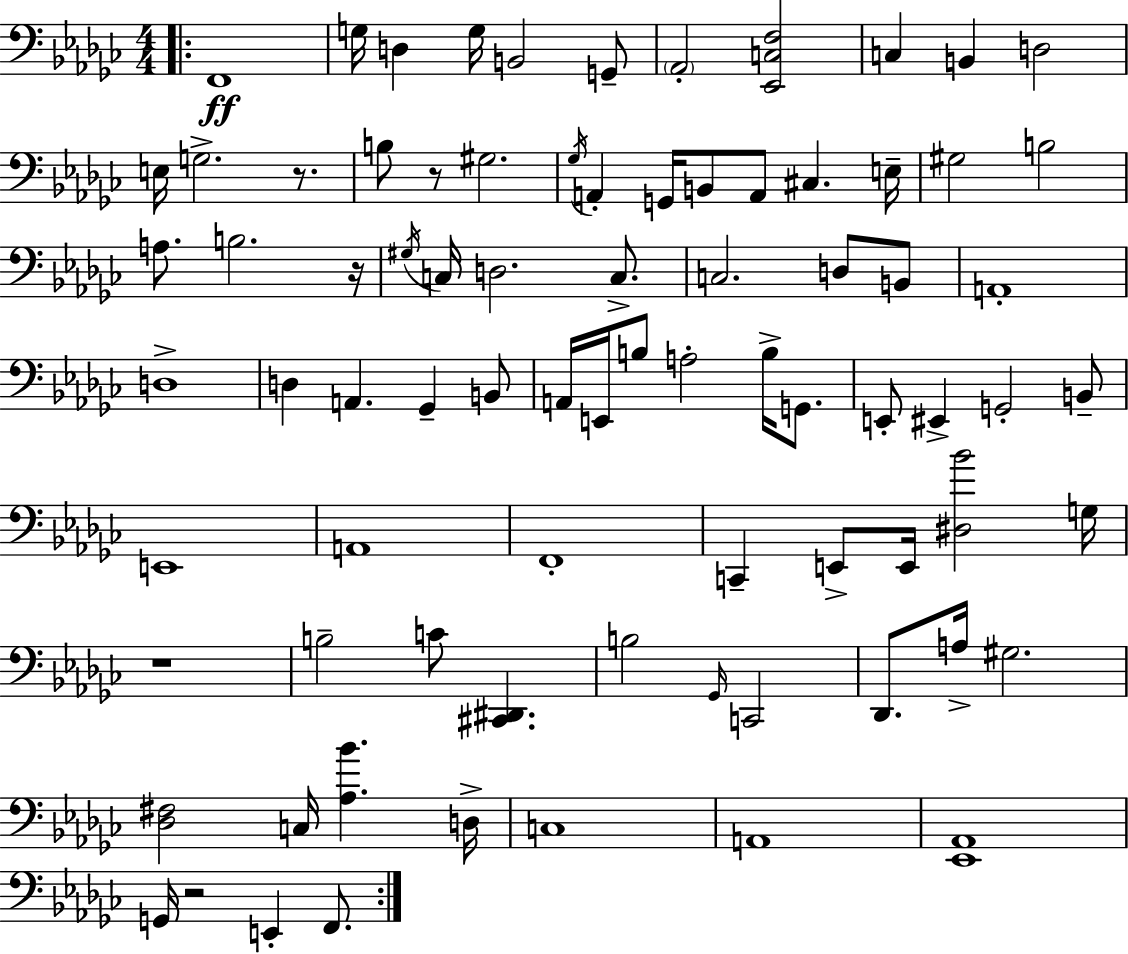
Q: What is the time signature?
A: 4/4